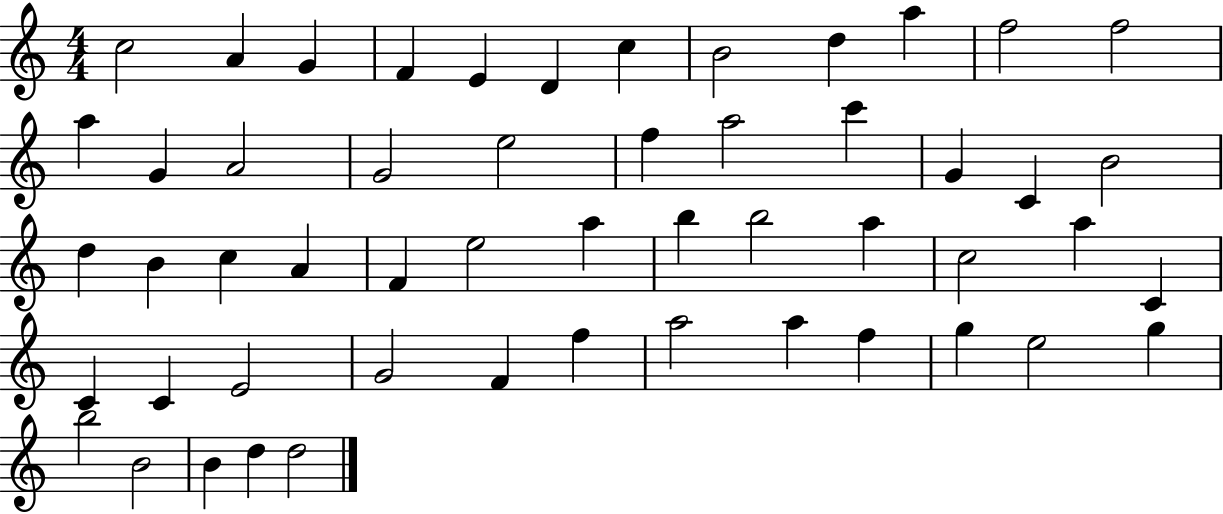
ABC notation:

X:1
T:
M:4/4
L:1/8
K:C
c4 A2 G2 | F2 E2 D2 c2 | B4 d2 a2 | f4 f4 |
a2 G2 A4 | G4 e4 | f2 a4 c'2 | G2 C2 B4 |
d2 B2 c2 A2 | F2 e4 a2 | b2 b4 a2 | c4 a2 C2 |
C2 C2 E4 | G4 F2 f2 | a4 a2 f2 | g2 e4 g2 |
b4 B4 | B2 d2 d4 |]